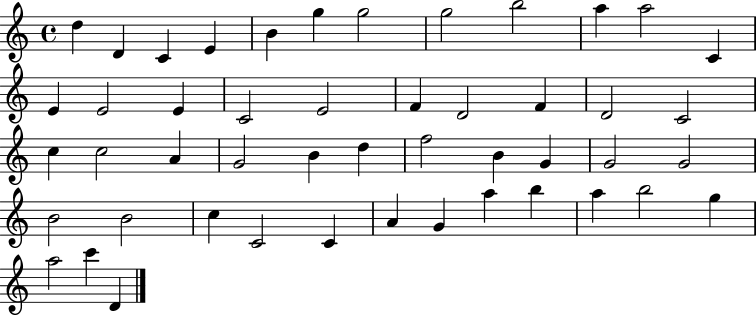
X:1
T:
M:C
L:1/8
K:C
d2 D2 C2 E2 | B2 g2 g4 | g4 b4 | a2 a4 C2 |
E2 E4 E2 | C4 E4 | F2 D4 F2 | D4 C4 |
c2 c4 A2 | G4 B2 d2 | f4 B2 G2 | G4 G4 |
B4 B4 | c2 C4 C2 | A2 G2 a2 b2 | a2 b4 g2 |
a4 c'2 D2 |]